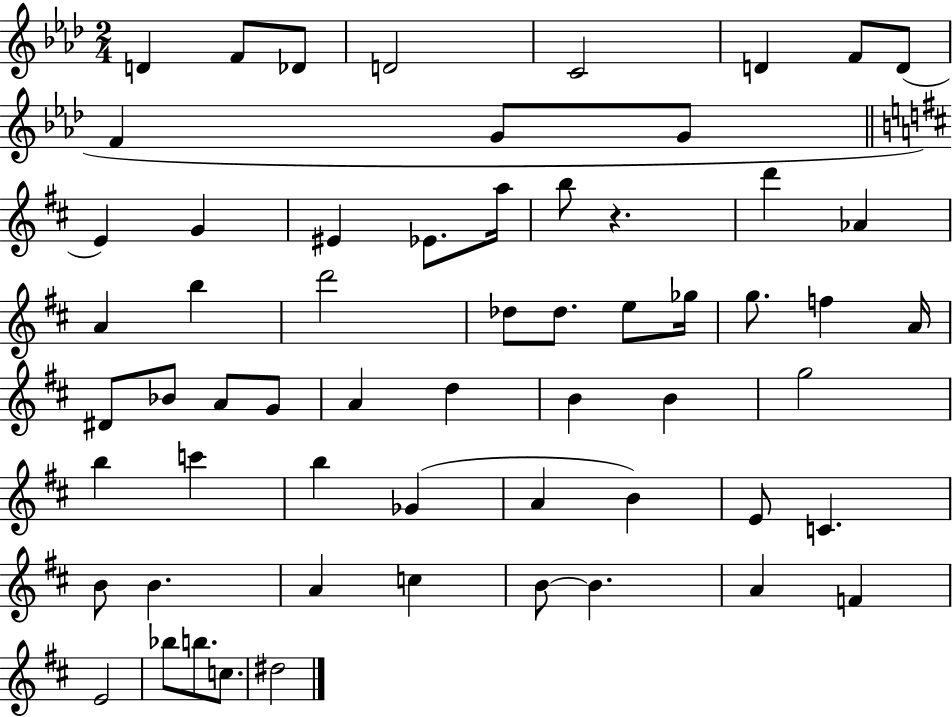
X:1
T:
M:2/4
L:1/8
K:Ab
=D2 F _D | =D4 | C4 | =D2 F (=D |
F2 G G ||
K:D
E2) G2 | ^E2 _E3/2 a/2 | b z3 | d'2 _A2 |
A2 b2 | d'4 | _d _d3/2 e _g/2 | g3/2 =f2 A/2 |
^D _B A G | A2 d2 | B2 B2 | g4 |
b2 =c'2 | b2 (_G2 | A2 B2) | E =C3 |
B B3 | A2 =c2 | B- B3 | A2 =F2 |
E4 | _b =b3/2 =c3/2 | ^d4 |]